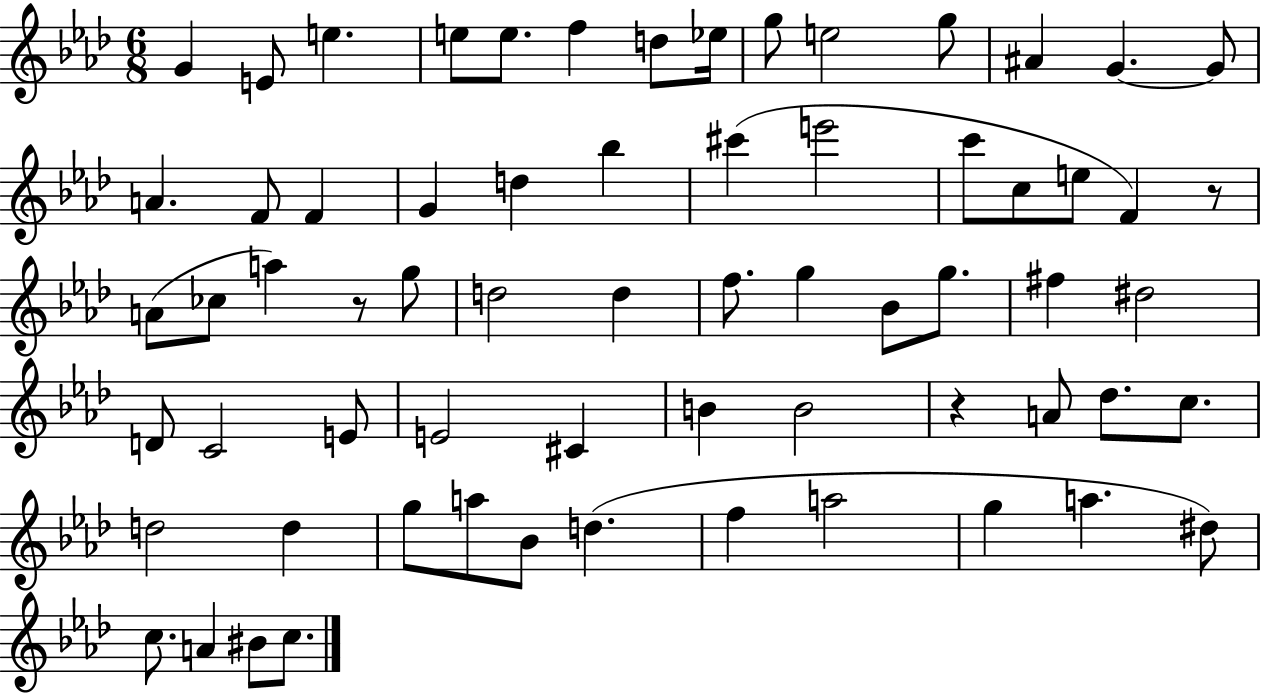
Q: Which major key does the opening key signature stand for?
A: Ab major